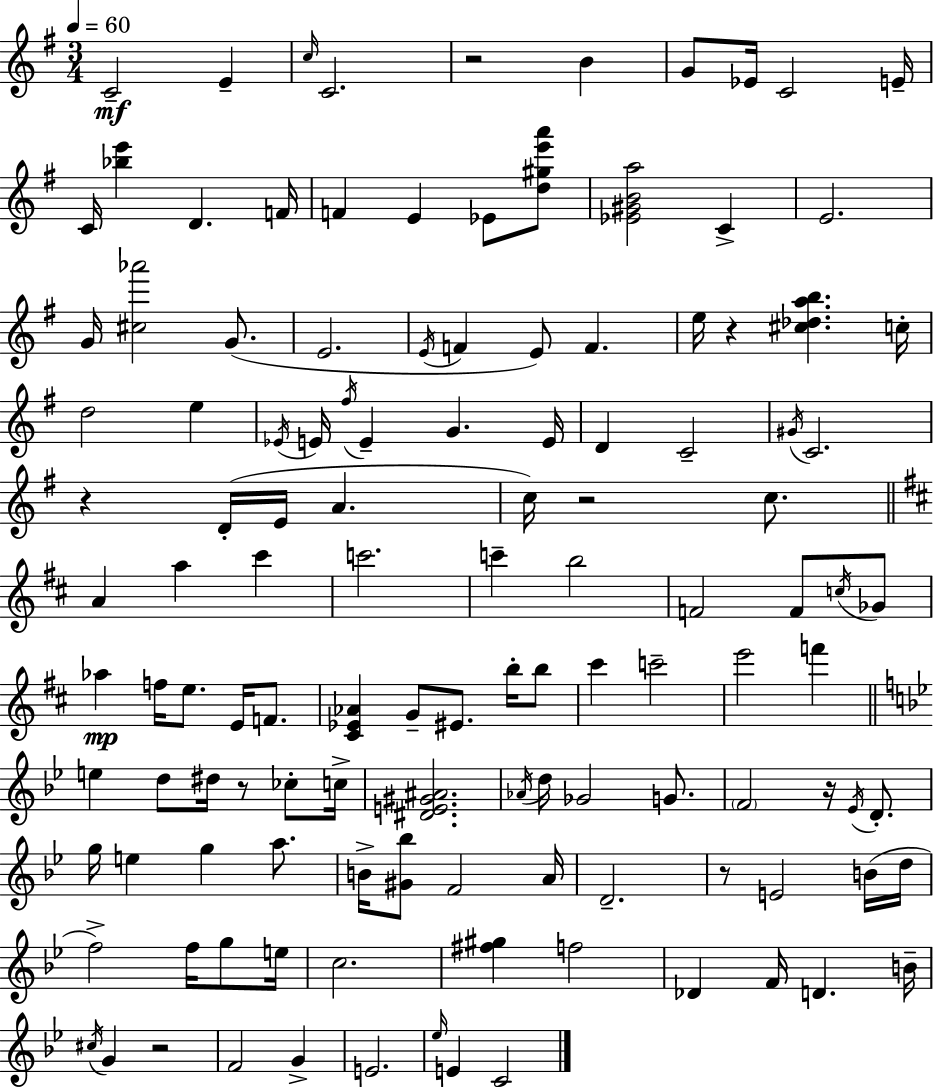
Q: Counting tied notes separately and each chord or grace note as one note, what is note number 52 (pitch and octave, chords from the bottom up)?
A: C6